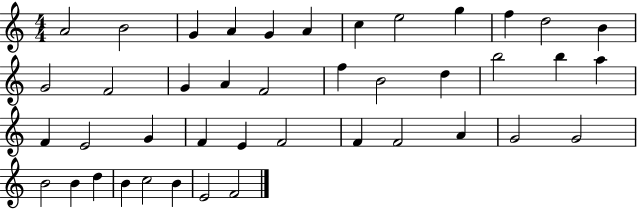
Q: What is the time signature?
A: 4/4